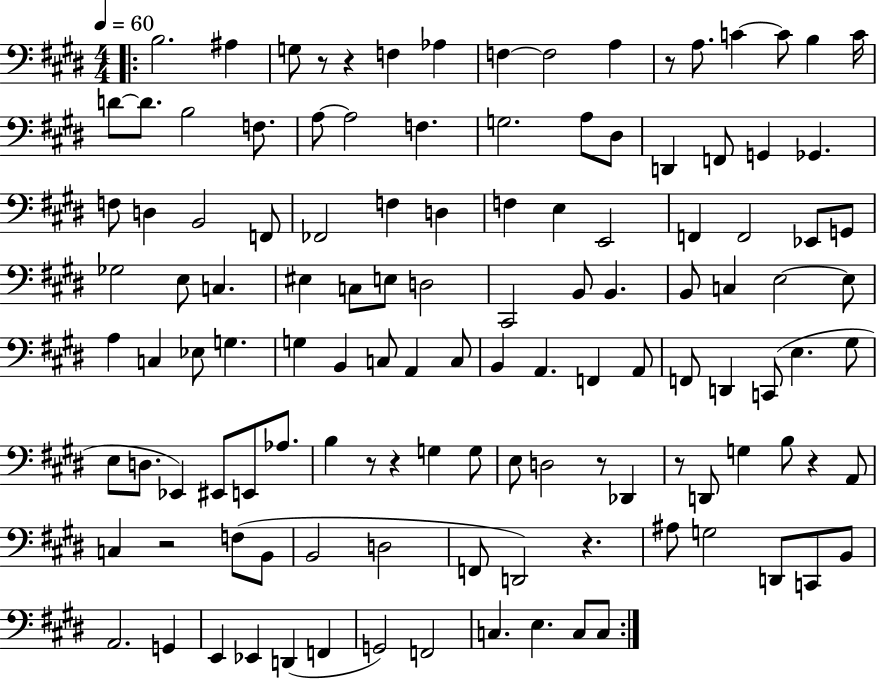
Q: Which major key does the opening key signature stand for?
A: E major